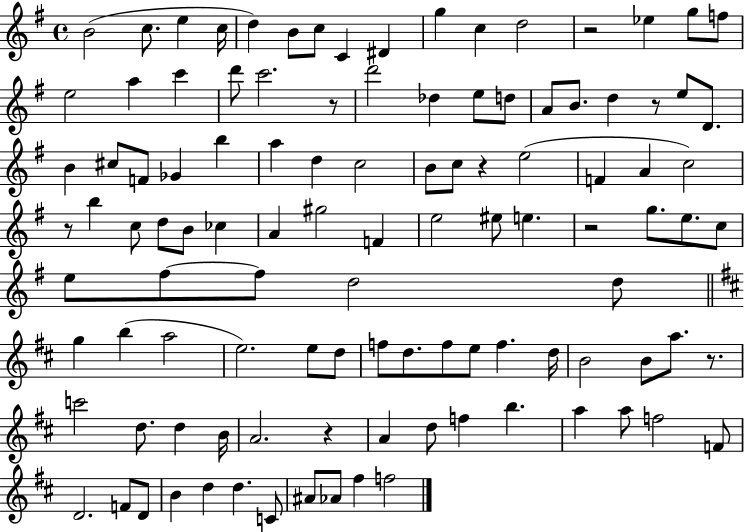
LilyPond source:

{
  \clef treble
  \time 4/4
  \defaultTimeSignature
  \key g \major
  b'2( c''8. e''4 c''16 | d''4) b'8 c''8 c'4 dis'4 | g''4 c''4 d''2 | r2 ees''4 g''8 f''8 | \break e''2 a''4 c'''4 | d'''8 c'''2. r8 | d'''2 des''4 e''8 d''8 | a'8 b'8. d''4 r8 e''8 d'8. | \break b'4 cis''8 f'8 ges'4 b''4 | a''4 d''4 c''2 | b'8 c''8 r4 e''2( | f'4 a'4 c''2) | \break r8 b''4 c''8 d''8 b'8 ces''4 | a'4 gis''2 f'4 | e''2 eis''8 e''4. | r2 g''8. e''8. c''8 | \break e''8 fis''8~ fis''8 d''2 d''8 | \bar "||" \break \key d \major g''4 b''4( a''2 | e''2.) e''8 d''8 | f''8 d''8. f''8 e''8 f''4. d''16 | b'2 b'8 a''8. r8. | \break c'''2 d''8. d''4 b'16 | a'2. r4 | a'4 d''8 f''4 b''4. | a''4 a''8 f''2 f'8 | \break d'2. f'8 d'8 | b'4 d''4 d''4. c'8 | ais'8 aes'8 fis''4 f''2 | \bar "|."
}